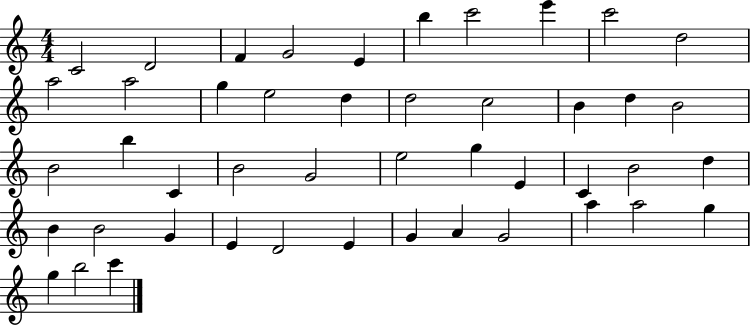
{
  \clef treble
  \numericTimeSignature
  \time 4/4
  \key c \major
  c'2 d'2 | f'4 g'2 e'4 | b''4 c'''2 e'''4 | c'''2 d''2 | \break a''2 a''2 | g''4 e''2 d''4 | d''2 c''2 | b'4 d''4 b'2 | \break b'2 b''4 c'4 | b'2 g'2 | e''2 g''4 e'4 | c'4 b'2 d''4 | \break b'4 b'2 g'4 | e'4 d'2 e'4 | g'4 a'4 g'2 | a''4 a''2 g''4 | \break g''4 b''2 c'''4 | \bar "|."
}